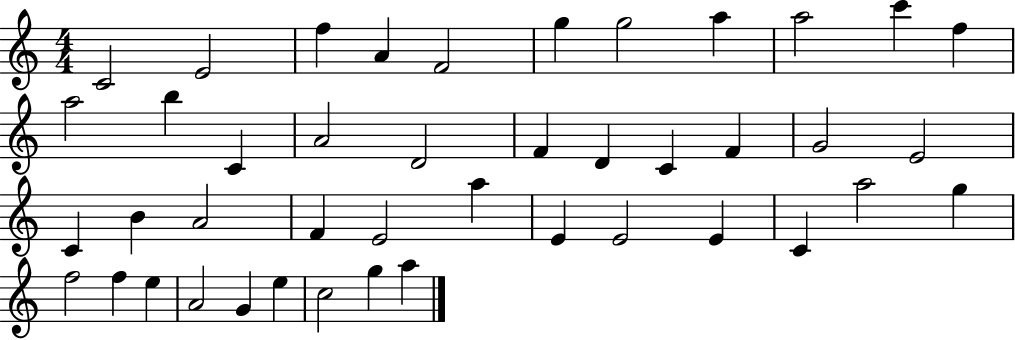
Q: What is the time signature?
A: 4/4